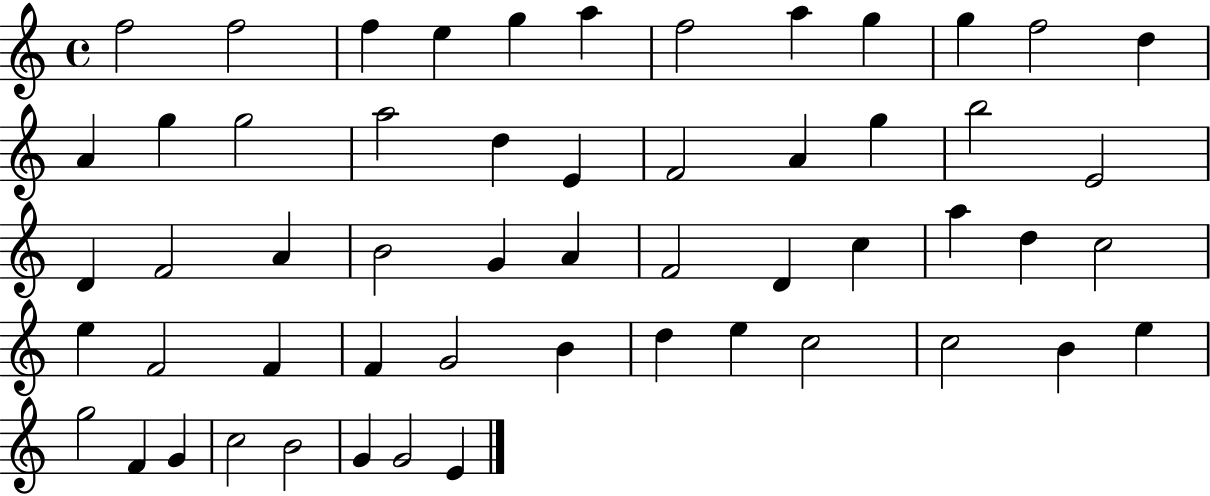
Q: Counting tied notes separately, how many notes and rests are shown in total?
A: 55